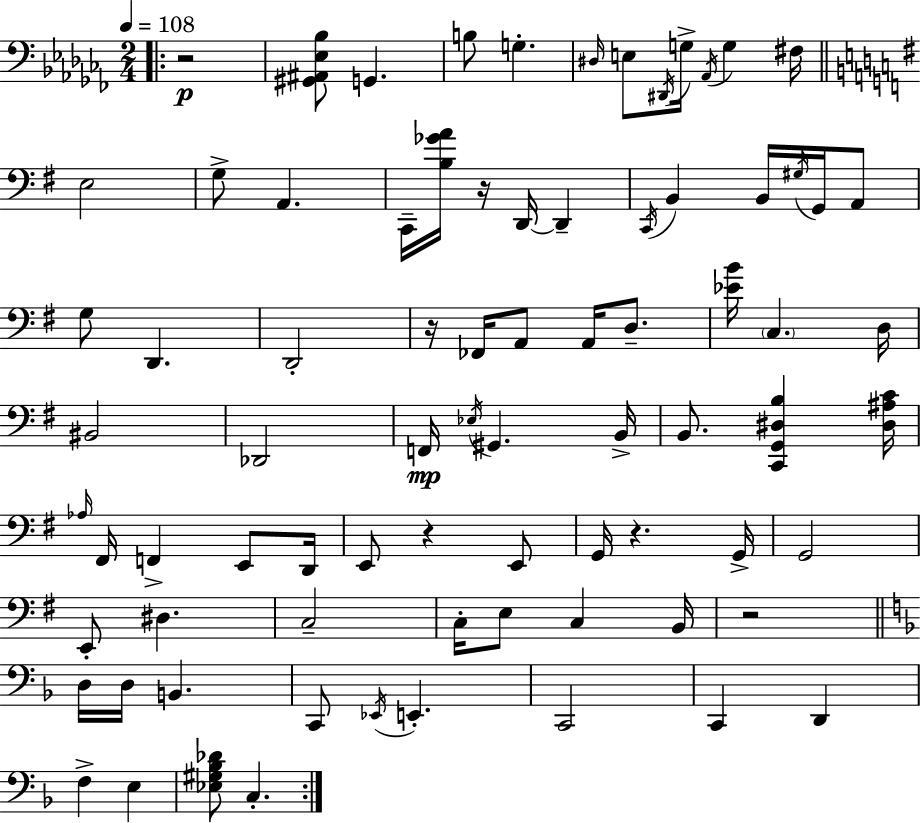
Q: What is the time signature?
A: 2/4